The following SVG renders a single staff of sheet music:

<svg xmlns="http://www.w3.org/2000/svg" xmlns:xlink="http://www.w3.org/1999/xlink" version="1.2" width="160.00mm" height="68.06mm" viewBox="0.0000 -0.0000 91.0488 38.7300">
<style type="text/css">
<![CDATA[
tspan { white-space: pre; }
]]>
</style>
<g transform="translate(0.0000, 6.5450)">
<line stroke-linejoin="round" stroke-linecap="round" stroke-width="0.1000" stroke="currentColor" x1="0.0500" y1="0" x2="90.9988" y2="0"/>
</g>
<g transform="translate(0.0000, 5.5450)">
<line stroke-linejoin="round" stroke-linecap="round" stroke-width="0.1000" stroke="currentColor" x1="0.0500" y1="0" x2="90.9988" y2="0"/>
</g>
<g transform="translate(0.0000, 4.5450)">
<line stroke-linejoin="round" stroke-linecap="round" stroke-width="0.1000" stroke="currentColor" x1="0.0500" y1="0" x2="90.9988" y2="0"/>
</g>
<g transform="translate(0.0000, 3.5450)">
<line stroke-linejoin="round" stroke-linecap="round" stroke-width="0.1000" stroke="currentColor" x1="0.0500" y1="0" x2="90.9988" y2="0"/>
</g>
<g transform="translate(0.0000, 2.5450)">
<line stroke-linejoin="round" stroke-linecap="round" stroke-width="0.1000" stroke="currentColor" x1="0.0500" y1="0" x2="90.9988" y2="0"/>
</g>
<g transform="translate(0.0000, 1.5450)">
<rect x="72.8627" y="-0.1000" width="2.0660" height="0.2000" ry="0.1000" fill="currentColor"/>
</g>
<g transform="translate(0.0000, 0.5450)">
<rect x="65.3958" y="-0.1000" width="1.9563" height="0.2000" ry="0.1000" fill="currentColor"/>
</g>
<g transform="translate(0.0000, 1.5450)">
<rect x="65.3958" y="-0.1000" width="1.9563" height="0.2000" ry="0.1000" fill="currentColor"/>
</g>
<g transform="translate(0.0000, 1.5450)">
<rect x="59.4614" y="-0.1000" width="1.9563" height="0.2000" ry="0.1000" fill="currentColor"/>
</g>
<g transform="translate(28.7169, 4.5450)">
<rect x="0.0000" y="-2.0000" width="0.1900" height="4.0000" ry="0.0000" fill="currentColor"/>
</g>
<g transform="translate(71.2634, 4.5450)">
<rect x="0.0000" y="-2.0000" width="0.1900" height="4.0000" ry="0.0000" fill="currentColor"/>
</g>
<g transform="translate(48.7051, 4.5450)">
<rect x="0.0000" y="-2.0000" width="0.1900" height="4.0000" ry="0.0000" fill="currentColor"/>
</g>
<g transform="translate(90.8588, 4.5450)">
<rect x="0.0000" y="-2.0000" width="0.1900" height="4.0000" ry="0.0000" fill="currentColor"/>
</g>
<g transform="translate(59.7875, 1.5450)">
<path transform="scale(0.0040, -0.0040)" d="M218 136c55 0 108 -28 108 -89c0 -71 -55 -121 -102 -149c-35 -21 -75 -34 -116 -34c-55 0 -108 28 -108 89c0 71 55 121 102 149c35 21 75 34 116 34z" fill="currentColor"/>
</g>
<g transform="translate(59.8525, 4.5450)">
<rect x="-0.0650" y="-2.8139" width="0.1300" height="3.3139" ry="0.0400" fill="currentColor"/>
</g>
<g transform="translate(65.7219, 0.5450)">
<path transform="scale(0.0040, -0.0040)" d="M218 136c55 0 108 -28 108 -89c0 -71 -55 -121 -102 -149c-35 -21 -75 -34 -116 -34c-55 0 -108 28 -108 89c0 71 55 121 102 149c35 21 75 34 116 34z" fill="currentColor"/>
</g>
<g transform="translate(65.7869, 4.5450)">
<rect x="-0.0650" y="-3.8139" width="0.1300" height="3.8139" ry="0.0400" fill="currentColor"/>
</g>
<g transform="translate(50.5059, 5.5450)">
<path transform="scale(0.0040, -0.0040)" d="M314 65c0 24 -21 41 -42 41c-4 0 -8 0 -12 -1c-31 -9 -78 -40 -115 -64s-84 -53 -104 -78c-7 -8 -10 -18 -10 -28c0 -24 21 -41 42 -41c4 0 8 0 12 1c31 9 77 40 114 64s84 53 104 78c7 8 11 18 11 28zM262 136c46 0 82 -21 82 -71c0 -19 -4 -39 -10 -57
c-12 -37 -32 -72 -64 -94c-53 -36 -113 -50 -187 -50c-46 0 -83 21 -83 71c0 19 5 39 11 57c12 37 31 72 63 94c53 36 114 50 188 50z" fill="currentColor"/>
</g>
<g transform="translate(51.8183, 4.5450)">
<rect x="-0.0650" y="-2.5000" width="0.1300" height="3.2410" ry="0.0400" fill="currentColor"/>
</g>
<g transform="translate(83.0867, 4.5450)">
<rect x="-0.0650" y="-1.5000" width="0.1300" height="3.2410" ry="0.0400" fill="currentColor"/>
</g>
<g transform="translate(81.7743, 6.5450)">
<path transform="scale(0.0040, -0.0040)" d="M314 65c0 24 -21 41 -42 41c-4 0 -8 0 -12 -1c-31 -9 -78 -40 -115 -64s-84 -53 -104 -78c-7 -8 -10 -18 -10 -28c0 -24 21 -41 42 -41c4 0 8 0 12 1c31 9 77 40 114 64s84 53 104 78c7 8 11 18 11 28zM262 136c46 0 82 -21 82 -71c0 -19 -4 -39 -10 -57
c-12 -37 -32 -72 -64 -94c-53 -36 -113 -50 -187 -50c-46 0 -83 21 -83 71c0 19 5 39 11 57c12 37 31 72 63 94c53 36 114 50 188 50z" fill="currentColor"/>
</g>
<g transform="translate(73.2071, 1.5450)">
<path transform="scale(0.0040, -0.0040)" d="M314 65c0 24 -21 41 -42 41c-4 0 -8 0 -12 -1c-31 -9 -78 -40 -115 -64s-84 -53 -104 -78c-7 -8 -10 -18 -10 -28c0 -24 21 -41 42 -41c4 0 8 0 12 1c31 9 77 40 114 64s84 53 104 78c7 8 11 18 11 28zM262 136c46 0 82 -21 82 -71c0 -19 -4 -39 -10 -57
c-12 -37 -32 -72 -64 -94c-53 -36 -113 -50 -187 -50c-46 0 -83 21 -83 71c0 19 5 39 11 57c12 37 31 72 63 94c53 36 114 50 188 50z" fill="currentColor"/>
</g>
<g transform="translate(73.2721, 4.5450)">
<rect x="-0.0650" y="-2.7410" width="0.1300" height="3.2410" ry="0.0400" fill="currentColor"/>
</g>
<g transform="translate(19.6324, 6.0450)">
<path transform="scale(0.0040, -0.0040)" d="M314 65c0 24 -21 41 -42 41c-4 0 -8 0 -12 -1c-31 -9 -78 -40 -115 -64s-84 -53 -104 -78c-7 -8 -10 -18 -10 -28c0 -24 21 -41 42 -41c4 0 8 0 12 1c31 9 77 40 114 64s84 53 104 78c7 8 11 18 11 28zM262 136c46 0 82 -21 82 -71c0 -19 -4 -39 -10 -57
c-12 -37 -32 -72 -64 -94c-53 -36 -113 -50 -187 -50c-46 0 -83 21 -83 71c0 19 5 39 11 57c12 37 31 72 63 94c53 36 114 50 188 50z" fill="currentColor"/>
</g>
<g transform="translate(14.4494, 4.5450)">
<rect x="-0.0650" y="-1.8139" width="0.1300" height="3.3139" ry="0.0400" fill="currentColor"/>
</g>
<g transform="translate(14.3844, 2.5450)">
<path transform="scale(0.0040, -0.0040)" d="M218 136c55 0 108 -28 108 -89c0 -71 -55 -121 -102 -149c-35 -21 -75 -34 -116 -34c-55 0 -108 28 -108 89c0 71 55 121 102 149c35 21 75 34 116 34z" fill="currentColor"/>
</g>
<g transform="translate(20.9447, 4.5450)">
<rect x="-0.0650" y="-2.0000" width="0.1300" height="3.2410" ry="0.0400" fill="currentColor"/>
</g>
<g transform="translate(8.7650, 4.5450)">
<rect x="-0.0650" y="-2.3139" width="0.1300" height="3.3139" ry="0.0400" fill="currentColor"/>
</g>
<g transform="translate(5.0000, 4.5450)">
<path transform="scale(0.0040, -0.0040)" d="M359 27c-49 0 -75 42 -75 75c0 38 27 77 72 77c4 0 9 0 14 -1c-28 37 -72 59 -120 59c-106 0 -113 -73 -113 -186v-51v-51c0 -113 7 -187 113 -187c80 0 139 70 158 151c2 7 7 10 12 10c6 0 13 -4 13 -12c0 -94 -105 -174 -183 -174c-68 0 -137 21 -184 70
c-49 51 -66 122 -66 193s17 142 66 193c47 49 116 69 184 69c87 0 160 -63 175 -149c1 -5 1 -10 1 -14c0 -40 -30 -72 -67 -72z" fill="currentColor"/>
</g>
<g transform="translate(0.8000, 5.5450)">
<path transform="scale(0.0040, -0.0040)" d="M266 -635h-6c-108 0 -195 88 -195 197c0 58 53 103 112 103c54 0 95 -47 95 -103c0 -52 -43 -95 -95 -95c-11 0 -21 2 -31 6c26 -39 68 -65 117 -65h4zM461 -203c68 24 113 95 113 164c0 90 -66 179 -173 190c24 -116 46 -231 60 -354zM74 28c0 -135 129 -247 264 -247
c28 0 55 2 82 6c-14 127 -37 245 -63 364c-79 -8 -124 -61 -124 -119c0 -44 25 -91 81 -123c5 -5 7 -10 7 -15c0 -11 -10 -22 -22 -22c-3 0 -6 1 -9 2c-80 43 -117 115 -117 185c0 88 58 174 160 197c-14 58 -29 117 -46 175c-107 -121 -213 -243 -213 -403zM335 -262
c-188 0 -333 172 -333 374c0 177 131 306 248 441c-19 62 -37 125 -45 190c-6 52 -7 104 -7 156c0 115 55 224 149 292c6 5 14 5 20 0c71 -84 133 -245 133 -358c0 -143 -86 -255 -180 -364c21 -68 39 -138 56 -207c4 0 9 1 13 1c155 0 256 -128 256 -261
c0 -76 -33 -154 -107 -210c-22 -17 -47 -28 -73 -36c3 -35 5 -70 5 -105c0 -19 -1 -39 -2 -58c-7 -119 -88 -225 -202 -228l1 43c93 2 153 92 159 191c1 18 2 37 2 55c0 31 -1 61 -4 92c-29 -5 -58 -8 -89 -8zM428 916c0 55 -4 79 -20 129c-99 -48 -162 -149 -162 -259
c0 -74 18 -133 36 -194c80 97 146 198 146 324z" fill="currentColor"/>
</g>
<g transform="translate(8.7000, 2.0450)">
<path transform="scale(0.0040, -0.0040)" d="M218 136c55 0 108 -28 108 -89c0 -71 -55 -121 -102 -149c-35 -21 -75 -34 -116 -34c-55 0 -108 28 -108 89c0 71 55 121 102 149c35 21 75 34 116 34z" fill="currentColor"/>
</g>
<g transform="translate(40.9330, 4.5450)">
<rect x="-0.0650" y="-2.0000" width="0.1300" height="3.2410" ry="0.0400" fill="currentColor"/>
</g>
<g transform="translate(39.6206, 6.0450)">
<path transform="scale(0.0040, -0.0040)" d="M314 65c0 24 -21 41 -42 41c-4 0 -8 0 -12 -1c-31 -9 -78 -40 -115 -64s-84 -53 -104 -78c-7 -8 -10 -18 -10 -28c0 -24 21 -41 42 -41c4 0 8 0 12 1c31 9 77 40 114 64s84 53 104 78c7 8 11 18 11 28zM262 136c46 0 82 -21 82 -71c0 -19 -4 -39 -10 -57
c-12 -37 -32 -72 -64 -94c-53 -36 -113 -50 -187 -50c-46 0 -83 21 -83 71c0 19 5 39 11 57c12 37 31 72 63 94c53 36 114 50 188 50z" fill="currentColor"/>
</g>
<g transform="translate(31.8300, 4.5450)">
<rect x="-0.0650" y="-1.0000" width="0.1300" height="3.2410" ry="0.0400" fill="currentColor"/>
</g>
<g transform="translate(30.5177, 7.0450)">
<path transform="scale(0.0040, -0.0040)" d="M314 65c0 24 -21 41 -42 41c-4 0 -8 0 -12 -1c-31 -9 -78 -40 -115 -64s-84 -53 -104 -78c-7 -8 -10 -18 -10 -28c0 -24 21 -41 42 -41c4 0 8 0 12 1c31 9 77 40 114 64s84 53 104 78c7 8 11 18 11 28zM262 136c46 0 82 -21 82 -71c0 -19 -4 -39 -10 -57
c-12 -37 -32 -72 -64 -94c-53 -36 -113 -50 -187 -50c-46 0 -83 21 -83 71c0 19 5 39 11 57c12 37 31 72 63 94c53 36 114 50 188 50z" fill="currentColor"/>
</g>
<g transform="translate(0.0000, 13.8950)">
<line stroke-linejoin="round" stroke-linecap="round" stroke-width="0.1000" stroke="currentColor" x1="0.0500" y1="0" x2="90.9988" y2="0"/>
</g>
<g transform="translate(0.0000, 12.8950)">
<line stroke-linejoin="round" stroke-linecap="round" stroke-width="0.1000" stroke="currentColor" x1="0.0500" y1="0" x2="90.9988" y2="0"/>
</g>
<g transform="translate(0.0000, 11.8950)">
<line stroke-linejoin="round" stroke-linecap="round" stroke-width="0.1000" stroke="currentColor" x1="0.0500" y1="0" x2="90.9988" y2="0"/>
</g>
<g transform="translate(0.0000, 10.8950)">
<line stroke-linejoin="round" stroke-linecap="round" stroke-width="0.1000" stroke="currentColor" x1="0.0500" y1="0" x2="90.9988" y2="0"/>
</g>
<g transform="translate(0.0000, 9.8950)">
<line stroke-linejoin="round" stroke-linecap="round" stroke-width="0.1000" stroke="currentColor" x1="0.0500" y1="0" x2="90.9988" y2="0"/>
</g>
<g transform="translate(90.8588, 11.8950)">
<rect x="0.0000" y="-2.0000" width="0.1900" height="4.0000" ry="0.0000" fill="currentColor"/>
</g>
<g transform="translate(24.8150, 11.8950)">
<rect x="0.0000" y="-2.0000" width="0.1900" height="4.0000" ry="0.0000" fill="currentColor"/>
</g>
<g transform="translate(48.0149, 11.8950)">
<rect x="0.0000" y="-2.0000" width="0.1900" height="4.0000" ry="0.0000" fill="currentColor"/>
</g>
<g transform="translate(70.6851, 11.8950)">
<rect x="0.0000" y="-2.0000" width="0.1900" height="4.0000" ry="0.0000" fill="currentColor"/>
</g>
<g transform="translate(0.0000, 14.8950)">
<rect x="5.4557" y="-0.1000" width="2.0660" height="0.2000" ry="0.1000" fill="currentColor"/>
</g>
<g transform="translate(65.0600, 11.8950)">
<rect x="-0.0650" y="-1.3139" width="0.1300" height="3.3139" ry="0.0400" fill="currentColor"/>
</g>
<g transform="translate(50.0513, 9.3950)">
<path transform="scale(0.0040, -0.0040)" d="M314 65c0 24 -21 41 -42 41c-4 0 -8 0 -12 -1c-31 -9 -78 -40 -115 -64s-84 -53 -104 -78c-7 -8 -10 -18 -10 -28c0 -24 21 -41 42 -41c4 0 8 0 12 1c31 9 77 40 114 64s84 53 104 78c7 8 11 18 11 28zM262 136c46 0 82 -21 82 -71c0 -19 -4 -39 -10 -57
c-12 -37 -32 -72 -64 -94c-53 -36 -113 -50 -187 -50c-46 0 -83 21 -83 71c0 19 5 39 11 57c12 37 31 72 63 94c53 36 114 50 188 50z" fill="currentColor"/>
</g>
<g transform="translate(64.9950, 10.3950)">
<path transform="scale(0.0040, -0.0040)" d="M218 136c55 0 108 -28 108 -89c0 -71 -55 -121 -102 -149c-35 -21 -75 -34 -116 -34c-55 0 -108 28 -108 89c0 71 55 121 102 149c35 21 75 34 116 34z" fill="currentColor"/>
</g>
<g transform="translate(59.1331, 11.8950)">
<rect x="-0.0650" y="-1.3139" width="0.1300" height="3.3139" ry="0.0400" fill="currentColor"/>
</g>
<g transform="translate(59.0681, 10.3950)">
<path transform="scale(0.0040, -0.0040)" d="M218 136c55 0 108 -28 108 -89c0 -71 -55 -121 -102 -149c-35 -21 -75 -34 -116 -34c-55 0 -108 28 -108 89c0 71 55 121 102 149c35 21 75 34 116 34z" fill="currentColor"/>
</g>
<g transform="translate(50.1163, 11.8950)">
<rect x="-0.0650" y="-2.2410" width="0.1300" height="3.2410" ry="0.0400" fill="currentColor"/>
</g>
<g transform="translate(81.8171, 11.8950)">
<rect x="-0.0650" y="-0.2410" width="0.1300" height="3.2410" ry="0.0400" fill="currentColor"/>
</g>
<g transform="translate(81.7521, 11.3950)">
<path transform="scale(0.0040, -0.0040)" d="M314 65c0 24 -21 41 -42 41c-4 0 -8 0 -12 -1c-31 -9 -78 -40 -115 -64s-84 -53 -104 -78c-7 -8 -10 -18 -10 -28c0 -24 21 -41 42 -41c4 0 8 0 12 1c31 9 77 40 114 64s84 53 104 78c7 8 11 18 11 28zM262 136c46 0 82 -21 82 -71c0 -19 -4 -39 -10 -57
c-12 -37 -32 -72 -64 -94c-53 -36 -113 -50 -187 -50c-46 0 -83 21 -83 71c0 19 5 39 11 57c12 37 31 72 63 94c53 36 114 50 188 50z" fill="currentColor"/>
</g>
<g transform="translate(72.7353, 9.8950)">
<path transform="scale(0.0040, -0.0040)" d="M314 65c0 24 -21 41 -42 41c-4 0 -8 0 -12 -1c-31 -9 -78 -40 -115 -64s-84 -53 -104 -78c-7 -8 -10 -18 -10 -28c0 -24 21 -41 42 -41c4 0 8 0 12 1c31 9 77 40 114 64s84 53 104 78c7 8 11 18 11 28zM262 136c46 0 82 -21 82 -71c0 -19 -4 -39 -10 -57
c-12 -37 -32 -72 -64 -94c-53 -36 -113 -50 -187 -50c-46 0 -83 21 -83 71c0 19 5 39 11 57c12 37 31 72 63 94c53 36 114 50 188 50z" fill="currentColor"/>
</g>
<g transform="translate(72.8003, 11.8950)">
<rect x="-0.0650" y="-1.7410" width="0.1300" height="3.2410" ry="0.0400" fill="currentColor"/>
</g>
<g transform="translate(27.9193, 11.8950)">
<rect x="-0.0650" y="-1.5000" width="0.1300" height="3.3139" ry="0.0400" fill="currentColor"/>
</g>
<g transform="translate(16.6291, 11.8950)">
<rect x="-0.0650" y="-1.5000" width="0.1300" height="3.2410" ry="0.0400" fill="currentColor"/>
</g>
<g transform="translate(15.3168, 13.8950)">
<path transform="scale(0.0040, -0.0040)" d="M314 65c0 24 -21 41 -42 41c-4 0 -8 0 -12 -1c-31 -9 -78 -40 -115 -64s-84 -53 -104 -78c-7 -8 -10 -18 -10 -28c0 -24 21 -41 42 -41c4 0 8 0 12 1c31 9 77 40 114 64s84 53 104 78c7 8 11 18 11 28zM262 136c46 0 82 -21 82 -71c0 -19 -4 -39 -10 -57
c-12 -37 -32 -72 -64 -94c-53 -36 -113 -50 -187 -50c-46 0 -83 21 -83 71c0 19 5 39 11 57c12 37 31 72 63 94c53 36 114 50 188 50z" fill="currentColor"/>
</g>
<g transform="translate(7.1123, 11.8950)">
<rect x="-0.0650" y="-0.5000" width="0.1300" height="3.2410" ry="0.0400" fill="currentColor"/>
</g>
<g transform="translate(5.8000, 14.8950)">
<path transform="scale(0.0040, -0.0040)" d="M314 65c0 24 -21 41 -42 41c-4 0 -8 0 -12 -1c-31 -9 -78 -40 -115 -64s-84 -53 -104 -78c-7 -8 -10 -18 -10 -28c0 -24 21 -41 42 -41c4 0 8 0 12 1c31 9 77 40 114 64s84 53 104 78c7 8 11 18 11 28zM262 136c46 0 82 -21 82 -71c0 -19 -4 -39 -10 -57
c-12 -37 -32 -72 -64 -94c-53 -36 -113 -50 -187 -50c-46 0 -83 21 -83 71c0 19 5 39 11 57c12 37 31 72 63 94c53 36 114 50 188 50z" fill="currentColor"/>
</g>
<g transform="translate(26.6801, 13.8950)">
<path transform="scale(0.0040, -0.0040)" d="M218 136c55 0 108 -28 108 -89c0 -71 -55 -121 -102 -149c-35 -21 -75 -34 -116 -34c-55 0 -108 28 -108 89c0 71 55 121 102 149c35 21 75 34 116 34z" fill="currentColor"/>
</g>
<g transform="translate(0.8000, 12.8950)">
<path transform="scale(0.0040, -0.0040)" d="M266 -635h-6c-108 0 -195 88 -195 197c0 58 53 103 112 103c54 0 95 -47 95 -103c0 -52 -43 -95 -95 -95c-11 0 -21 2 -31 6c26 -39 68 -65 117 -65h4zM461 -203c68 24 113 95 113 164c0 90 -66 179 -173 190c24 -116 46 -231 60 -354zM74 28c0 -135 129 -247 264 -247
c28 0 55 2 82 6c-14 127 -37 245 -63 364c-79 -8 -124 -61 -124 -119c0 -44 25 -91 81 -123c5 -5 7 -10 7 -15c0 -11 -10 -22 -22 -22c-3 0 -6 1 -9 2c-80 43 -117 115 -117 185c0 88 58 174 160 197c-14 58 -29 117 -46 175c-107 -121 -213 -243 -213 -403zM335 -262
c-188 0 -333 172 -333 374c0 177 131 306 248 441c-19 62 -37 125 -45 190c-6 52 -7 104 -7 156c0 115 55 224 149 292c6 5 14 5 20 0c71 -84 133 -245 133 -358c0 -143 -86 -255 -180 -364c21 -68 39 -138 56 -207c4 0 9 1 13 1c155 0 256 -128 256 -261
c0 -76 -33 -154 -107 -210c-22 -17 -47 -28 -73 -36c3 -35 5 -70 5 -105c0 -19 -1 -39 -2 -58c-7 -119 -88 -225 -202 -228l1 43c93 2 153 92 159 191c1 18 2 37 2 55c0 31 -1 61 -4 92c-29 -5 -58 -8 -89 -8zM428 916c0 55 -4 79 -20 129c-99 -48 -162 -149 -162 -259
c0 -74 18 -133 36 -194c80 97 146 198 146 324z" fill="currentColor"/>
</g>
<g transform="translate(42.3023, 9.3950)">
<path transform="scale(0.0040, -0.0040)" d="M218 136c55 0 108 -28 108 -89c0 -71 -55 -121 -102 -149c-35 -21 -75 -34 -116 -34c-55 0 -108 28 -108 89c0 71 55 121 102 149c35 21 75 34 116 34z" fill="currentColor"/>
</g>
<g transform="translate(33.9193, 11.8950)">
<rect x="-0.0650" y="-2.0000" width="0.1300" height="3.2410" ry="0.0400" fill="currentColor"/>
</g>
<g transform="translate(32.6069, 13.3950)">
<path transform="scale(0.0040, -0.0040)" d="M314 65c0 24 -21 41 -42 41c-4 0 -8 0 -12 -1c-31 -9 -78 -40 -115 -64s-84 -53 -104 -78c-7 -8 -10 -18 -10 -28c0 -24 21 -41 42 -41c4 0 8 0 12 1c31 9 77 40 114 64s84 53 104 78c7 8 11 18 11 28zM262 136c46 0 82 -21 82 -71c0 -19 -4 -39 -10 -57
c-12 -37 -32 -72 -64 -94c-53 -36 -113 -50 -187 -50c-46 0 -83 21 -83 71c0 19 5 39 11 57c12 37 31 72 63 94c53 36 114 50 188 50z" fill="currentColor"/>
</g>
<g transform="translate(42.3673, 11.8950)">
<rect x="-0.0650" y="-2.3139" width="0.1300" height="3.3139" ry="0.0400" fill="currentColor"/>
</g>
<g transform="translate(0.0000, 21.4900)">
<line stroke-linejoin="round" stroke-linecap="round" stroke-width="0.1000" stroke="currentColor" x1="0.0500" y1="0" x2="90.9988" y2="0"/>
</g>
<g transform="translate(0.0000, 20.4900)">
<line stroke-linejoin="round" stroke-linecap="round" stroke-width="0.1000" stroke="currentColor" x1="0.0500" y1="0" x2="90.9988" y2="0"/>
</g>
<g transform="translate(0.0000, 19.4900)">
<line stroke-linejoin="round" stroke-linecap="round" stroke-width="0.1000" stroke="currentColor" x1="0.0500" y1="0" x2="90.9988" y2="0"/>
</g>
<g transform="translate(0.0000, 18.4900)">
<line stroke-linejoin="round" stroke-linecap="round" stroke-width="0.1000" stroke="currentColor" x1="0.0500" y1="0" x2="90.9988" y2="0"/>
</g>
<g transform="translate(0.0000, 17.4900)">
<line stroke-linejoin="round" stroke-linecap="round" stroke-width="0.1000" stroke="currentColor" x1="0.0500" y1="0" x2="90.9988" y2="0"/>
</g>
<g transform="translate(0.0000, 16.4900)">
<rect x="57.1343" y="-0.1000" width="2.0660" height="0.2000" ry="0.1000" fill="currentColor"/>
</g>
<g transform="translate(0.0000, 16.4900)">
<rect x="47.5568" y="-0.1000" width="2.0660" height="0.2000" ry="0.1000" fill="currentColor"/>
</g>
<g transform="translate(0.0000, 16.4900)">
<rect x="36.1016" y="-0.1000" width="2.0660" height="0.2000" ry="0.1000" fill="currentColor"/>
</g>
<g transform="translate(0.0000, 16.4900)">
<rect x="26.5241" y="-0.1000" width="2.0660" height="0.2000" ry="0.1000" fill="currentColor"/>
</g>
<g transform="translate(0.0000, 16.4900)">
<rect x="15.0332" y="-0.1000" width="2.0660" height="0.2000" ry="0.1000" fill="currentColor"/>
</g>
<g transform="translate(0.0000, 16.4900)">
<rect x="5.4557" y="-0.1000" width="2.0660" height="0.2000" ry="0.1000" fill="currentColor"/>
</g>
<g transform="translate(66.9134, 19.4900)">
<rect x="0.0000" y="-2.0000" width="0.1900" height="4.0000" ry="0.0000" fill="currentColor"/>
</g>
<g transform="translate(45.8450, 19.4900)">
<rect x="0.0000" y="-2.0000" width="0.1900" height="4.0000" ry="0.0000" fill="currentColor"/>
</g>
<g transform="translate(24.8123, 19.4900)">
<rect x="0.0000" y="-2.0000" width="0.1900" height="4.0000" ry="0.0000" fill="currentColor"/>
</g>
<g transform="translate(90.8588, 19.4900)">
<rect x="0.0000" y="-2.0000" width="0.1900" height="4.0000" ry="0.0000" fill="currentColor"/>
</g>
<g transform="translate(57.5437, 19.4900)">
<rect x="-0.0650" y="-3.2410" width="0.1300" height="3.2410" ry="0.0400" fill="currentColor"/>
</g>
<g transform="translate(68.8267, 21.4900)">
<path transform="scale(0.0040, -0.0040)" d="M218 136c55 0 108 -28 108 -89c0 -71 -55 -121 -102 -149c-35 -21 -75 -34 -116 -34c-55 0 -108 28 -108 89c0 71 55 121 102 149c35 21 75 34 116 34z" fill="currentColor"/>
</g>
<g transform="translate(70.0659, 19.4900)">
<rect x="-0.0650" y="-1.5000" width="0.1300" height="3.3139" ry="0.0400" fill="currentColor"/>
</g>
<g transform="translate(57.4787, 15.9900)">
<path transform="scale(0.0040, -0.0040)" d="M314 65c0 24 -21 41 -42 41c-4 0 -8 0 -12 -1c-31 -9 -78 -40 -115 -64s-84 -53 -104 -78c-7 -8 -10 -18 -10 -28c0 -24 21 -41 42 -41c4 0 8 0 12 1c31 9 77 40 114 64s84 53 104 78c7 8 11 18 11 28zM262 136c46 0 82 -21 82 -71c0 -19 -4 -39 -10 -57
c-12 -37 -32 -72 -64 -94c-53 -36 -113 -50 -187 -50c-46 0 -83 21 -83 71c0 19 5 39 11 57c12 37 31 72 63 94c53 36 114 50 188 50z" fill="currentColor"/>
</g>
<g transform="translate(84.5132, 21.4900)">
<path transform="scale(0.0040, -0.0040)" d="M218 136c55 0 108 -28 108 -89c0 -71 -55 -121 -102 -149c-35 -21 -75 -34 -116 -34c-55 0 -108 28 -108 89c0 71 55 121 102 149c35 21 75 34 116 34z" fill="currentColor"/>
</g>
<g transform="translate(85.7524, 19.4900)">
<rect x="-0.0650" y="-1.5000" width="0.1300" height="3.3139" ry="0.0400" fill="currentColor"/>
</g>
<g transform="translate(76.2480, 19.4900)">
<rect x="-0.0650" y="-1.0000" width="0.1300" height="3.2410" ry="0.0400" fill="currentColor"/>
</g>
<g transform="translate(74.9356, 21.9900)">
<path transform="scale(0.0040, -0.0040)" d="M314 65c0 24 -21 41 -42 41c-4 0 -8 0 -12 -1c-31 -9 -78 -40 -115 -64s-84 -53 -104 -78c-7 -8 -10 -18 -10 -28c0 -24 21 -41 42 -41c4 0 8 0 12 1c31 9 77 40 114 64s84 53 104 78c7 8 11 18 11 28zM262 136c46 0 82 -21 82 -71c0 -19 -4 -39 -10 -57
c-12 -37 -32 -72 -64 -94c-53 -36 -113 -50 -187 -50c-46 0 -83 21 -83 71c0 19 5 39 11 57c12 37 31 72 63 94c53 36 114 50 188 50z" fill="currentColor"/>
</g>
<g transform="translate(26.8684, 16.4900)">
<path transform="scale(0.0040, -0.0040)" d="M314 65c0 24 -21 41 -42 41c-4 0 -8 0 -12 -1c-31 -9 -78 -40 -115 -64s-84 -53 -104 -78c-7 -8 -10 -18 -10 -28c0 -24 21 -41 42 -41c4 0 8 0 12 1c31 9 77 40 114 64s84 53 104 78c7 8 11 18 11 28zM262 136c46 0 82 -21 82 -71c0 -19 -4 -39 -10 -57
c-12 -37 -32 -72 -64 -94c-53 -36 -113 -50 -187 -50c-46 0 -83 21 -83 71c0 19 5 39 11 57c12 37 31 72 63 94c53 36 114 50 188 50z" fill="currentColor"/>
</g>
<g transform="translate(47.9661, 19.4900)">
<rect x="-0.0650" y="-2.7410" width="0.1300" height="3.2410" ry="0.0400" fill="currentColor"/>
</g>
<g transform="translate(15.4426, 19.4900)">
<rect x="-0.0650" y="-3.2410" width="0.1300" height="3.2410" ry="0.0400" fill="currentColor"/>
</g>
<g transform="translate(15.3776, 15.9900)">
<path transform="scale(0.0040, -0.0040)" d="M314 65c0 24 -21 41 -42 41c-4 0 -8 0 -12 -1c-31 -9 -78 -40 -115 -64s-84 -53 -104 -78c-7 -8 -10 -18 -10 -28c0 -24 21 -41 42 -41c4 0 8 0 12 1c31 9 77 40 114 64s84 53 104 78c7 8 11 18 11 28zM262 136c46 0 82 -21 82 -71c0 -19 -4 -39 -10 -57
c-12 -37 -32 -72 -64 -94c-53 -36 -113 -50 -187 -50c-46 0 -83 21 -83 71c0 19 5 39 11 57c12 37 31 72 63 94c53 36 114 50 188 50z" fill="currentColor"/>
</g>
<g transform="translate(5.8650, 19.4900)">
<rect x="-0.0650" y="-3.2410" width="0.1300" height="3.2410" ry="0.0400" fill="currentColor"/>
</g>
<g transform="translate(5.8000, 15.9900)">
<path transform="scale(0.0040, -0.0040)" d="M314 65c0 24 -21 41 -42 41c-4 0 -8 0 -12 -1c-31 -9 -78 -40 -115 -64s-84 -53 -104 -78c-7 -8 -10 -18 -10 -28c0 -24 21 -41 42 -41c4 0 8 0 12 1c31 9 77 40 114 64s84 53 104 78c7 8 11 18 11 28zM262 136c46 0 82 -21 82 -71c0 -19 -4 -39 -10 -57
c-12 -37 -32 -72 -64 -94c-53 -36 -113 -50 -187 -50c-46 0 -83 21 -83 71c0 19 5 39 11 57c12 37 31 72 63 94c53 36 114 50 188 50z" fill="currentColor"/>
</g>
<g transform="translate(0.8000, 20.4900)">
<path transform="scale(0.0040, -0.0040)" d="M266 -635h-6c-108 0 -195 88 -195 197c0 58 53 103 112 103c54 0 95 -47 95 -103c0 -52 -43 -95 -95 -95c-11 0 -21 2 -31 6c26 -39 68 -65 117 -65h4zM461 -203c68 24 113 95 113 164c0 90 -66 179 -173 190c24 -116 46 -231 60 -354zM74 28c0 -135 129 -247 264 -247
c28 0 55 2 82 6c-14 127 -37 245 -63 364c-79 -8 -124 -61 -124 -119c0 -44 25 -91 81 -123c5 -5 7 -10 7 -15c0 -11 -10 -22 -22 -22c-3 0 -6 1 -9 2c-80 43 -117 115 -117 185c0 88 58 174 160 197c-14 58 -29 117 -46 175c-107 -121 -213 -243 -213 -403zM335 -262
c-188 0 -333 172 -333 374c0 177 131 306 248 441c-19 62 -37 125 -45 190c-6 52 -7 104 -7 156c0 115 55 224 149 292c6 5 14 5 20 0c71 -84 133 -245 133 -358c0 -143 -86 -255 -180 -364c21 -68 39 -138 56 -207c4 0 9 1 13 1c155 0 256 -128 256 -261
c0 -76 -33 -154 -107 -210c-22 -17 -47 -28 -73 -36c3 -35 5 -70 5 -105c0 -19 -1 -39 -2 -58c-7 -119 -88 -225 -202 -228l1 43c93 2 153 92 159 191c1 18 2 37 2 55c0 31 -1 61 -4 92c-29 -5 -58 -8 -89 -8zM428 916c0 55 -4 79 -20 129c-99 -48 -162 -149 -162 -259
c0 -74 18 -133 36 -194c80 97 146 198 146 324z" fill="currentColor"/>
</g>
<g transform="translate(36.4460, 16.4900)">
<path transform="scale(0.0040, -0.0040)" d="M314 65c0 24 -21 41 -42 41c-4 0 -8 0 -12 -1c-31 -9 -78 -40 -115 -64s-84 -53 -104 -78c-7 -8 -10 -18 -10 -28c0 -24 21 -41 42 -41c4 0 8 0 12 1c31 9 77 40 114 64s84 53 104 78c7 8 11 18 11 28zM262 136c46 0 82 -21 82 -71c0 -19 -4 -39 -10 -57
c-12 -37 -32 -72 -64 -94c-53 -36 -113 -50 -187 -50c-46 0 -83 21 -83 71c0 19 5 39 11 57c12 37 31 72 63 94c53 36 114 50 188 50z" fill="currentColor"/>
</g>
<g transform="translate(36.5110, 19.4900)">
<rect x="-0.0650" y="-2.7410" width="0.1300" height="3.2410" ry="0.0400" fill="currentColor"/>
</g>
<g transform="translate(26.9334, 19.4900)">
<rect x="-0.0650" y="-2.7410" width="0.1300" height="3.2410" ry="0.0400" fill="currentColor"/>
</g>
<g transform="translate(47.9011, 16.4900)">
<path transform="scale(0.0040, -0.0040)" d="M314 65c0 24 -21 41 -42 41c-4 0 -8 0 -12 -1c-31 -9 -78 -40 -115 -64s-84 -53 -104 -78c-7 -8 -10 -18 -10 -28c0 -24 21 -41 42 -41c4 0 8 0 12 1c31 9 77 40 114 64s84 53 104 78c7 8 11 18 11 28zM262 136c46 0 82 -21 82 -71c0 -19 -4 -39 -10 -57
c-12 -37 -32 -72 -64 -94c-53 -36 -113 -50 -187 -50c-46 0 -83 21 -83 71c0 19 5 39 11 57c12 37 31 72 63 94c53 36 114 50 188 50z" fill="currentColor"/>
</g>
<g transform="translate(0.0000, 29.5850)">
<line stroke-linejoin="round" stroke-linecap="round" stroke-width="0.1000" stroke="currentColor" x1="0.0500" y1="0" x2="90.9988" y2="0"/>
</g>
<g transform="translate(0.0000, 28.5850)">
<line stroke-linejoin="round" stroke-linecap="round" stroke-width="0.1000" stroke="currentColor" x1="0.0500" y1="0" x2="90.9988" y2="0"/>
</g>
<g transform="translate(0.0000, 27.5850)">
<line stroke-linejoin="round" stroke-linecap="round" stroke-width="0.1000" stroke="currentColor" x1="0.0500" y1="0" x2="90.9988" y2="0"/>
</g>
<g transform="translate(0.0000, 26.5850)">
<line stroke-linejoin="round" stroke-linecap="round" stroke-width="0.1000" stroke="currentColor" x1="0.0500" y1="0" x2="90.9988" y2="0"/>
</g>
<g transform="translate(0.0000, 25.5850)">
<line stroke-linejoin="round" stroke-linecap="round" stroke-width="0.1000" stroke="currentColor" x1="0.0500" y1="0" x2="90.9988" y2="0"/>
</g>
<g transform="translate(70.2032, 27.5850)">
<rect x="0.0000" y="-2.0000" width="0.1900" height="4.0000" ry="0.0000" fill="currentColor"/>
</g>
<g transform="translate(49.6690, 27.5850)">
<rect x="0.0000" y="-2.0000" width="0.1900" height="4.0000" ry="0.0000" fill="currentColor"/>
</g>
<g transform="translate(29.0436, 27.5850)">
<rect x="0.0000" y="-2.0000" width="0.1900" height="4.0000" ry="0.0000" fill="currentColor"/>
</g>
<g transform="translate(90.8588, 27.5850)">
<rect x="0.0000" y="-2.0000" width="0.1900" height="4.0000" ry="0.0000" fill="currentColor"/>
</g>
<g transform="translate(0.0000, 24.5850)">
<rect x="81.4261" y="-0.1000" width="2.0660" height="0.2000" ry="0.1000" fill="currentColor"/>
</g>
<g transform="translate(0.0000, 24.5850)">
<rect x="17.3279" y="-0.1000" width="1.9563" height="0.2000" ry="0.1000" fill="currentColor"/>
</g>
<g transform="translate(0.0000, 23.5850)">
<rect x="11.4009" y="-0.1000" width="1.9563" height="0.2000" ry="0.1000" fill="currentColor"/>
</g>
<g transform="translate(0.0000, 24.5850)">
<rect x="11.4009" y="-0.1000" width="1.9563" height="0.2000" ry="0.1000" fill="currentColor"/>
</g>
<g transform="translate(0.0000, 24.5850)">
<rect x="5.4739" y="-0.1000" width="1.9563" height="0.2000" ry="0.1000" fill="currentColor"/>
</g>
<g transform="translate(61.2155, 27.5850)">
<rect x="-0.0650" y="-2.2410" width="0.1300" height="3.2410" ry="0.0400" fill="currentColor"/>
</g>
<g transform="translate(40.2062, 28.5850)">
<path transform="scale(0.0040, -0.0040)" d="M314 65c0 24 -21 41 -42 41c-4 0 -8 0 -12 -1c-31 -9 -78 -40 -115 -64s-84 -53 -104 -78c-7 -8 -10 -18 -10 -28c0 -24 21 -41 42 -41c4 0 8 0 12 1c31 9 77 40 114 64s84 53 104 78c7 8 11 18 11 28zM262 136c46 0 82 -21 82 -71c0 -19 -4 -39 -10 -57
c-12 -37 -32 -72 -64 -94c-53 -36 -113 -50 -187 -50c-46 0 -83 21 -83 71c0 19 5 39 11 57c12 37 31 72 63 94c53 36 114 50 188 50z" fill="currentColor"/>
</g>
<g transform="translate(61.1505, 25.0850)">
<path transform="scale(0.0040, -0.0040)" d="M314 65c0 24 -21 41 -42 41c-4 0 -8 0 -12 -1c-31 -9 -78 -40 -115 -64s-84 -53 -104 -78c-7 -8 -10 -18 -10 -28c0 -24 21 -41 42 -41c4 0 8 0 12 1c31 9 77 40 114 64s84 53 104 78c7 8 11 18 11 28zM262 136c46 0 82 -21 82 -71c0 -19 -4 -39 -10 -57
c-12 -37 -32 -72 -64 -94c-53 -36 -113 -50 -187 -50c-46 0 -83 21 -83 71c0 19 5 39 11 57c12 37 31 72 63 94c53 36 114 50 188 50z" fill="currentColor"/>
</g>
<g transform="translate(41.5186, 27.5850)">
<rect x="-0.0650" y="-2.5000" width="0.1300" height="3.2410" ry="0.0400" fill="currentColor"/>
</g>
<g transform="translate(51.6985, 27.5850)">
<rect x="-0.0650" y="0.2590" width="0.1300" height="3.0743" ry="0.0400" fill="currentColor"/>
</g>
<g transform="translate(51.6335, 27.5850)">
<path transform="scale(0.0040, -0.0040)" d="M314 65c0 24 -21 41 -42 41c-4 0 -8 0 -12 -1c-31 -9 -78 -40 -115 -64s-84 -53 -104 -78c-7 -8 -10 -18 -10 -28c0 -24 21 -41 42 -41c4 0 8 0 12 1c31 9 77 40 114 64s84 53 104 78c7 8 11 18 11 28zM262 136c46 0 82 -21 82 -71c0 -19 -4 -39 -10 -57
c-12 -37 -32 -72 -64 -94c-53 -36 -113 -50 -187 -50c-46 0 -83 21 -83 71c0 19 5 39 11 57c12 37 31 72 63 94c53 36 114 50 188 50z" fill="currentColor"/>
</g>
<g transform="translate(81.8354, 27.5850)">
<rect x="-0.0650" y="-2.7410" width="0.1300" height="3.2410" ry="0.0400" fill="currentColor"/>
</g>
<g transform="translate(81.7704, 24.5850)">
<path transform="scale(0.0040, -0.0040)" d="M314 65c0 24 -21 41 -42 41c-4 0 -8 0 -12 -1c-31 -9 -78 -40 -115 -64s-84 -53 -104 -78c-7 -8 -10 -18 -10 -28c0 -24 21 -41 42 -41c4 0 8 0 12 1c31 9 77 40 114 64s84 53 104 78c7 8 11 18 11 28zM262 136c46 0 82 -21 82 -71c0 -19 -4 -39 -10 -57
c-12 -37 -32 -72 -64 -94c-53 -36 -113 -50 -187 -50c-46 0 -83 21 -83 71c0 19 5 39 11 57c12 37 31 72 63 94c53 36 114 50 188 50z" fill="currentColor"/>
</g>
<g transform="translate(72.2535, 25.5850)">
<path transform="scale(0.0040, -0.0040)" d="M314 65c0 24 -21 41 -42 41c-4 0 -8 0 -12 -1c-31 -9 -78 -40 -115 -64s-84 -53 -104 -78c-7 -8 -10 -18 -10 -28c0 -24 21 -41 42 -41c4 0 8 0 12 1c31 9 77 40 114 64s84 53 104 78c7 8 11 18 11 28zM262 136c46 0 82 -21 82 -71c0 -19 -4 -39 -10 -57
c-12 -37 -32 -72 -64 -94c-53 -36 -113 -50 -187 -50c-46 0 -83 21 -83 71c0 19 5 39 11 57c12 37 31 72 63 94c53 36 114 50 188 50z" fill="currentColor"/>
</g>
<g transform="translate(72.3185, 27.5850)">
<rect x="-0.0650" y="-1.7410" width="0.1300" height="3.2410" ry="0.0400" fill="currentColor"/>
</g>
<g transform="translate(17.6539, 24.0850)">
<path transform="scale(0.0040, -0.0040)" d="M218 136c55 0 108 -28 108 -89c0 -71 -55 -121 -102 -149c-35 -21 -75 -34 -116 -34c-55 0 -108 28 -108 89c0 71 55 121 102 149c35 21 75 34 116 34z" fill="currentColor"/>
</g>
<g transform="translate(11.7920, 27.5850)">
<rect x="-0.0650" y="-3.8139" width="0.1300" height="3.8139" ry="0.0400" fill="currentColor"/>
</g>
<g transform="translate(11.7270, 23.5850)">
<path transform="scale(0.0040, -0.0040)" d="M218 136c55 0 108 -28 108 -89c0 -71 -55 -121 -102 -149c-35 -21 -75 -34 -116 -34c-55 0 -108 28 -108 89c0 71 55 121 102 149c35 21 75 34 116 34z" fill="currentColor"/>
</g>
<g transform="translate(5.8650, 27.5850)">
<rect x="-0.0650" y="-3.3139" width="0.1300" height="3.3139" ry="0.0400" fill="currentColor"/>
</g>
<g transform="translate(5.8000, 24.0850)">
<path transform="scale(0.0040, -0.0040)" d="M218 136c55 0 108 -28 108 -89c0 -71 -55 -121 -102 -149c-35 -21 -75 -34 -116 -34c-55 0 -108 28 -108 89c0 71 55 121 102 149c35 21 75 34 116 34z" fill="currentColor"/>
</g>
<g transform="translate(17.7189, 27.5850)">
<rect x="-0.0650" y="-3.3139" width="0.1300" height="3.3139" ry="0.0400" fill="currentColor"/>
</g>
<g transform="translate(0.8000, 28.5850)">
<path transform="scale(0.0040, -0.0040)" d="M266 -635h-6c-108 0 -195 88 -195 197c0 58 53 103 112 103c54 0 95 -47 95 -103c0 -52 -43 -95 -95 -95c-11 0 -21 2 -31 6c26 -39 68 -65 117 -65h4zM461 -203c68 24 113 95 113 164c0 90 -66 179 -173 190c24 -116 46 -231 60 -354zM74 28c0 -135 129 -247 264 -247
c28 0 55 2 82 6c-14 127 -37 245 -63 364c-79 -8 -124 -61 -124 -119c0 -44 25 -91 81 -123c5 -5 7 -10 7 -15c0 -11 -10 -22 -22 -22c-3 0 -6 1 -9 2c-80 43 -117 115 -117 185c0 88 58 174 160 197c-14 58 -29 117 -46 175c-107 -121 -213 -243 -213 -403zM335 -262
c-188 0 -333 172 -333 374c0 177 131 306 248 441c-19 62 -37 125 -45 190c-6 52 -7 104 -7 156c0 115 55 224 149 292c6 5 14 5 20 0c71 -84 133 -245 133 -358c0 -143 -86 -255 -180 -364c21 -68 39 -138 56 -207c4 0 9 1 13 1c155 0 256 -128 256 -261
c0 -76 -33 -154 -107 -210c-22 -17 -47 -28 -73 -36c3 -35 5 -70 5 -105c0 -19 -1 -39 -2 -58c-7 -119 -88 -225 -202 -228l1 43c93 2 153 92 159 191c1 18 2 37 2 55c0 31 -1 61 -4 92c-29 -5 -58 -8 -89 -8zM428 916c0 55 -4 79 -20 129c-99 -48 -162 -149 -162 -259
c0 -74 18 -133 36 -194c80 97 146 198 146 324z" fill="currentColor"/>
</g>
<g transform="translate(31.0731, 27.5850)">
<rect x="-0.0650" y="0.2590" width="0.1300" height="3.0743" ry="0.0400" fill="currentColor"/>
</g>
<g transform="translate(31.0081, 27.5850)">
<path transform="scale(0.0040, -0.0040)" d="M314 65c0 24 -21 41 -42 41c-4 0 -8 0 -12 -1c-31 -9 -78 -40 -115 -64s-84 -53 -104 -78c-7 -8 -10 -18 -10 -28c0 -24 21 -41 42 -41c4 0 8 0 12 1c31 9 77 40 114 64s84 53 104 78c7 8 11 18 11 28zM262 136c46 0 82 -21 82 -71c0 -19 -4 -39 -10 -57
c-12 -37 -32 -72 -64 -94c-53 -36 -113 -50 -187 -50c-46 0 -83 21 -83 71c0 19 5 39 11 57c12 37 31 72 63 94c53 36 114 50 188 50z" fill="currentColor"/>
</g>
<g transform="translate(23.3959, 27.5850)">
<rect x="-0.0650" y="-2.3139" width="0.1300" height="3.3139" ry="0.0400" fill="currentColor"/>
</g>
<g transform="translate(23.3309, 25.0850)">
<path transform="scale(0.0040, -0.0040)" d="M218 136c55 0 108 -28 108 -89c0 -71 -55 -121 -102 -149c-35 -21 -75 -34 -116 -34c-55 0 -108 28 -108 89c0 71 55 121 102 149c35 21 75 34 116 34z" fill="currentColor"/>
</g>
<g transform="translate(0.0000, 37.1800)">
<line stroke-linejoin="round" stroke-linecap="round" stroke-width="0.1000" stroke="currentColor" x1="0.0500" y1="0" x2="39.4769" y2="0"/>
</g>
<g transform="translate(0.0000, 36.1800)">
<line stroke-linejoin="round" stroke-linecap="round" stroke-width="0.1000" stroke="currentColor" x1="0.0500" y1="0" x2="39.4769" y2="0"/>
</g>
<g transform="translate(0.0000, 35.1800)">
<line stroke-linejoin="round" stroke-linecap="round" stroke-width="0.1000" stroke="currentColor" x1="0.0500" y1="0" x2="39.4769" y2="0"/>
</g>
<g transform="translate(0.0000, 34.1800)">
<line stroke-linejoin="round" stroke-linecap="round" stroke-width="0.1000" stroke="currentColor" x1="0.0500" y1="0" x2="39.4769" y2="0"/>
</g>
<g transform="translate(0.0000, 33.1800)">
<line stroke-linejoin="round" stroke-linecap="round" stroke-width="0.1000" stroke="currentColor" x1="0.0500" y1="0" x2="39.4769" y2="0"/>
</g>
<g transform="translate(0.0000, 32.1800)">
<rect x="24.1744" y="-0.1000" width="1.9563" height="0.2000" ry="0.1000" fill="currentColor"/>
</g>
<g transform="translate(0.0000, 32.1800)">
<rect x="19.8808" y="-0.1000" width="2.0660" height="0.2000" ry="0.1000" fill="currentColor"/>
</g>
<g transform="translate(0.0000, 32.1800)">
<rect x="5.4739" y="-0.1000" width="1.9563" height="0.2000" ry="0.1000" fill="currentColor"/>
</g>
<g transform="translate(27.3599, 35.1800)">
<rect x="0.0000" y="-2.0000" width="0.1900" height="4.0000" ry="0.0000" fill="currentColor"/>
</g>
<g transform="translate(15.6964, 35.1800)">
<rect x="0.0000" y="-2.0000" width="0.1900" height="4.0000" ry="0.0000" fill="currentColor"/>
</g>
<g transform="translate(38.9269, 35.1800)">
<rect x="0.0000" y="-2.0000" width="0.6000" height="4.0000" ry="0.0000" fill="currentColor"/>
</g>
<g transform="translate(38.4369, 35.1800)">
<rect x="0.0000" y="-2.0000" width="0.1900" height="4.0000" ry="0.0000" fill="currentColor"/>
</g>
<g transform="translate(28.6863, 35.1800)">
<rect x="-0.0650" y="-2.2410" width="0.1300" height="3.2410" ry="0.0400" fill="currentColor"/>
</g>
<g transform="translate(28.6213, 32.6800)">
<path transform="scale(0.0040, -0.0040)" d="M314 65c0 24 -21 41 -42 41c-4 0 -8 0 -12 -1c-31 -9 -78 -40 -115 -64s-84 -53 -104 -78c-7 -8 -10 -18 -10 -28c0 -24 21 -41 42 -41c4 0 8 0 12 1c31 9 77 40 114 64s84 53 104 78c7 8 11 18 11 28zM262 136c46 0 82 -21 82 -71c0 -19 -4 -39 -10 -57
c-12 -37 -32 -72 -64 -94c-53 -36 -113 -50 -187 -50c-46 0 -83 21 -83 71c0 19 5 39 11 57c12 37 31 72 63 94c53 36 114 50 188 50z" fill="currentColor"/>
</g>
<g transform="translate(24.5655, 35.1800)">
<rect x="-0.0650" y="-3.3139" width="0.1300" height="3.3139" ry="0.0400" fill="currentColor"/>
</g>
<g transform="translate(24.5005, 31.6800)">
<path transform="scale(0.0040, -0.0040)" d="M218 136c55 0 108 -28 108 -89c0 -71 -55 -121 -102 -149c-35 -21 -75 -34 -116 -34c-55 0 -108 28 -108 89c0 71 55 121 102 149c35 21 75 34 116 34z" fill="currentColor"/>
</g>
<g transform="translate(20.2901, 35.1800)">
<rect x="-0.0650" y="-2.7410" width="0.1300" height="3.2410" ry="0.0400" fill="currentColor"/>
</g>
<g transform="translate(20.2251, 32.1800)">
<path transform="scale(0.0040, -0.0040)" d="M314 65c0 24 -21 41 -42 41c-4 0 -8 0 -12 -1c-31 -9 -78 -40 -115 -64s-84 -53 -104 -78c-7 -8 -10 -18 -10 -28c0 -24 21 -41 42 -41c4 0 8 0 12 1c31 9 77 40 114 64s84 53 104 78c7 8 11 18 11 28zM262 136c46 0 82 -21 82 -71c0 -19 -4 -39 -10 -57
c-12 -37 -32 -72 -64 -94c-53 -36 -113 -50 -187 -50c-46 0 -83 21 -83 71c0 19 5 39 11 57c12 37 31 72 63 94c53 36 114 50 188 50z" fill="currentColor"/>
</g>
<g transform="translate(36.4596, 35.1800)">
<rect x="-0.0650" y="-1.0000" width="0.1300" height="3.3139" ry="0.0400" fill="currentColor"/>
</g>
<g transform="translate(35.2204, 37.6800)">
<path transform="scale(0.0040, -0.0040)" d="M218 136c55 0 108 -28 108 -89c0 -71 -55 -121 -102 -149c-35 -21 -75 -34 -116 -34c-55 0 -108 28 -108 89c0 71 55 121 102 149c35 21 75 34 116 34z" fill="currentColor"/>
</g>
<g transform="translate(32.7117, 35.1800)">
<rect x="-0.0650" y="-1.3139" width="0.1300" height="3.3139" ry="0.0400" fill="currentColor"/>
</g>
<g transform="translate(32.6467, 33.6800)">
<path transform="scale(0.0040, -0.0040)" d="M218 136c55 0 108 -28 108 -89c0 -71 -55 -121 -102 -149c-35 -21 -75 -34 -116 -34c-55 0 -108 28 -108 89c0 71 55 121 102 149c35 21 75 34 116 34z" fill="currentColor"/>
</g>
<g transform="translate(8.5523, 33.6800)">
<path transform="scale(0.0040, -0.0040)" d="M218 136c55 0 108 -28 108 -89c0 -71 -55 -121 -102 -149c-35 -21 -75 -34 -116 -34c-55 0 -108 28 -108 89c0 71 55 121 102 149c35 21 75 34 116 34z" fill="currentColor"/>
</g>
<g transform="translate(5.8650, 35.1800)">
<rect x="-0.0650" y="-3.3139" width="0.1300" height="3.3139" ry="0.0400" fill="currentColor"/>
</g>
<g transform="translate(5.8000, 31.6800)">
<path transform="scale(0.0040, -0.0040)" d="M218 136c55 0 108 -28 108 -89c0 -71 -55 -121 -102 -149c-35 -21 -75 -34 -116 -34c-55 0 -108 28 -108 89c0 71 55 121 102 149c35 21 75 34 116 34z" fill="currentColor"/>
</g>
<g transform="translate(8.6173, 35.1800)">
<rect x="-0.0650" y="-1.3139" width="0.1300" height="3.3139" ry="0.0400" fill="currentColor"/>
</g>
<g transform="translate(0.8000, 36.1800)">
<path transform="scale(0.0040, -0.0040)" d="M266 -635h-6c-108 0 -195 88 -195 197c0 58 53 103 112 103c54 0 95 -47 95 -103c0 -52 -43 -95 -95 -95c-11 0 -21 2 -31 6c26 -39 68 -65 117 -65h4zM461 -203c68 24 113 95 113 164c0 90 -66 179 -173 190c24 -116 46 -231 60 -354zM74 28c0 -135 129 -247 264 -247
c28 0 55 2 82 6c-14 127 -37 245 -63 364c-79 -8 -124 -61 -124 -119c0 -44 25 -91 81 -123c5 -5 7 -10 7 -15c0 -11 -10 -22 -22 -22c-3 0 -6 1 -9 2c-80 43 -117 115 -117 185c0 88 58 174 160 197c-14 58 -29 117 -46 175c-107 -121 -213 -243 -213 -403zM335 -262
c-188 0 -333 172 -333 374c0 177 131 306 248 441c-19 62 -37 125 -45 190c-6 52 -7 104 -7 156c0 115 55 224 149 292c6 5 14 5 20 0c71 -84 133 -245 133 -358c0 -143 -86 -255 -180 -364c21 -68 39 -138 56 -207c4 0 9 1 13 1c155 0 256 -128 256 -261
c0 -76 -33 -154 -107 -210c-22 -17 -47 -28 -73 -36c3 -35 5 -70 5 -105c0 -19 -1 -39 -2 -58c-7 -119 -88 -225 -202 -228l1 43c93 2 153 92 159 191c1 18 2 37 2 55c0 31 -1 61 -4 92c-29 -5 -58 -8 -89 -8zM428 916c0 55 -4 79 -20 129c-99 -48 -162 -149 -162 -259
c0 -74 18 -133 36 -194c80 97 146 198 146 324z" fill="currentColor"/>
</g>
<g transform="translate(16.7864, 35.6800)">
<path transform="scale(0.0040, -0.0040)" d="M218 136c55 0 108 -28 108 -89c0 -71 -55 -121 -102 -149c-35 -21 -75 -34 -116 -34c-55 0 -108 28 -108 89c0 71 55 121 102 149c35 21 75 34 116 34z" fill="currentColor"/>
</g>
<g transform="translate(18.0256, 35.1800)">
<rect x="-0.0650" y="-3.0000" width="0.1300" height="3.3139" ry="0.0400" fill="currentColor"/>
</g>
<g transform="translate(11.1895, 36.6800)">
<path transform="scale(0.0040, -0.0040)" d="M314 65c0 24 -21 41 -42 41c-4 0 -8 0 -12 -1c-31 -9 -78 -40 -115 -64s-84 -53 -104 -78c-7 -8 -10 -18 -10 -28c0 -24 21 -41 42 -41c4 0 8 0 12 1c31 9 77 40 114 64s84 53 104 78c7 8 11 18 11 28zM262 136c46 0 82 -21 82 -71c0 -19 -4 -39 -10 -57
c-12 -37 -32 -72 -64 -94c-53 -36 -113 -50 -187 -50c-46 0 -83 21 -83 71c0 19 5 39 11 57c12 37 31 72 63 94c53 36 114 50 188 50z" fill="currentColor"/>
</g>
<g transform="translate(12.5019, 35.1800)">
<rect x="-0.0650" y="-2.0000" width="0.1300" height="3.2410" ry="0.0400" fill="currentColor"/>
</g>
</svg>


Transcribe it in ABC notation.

X:1
T:
M:C
L:1/8
K:C
g2 f2 F4 | D4 F4 | G4 a2 c'2 | a4 E4 |
C4 E4 | E2 F4 g2 | g4 e2 e2 | f4 c4 |
b4 b4 | a4 a4 | a4 b4 | E2 D4 E2 |
b2 c'2 b2 g2 | B4 G4 | B4 g4 | f4 a4 |
b2 e2 F4 | A2 a4 b2 | g4 e2 D2 |]